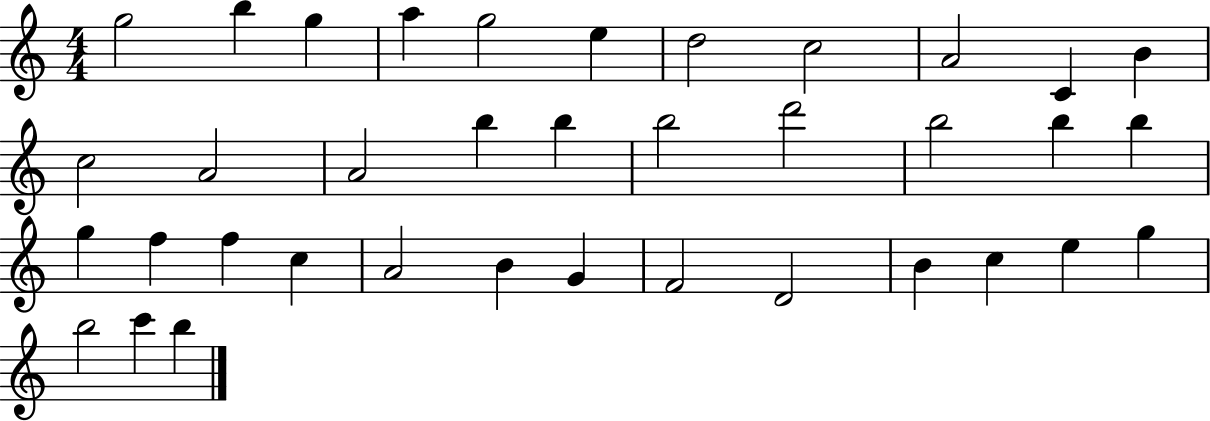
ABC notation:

X:1
T:
M:4/4
L:1/8
K:C
g4 b2 g2 | a2 g4 e2 | d4 c4 | A4 C2 B2 |
c4 A4 | A4 b2 b2 | b4 d'4 | b4 b2 b2 |
g2 f2 f2 c2 | A4 B2 G2 | F4 D4 | B2 c2 e2 g2 |
b4 c'2 b2 |]